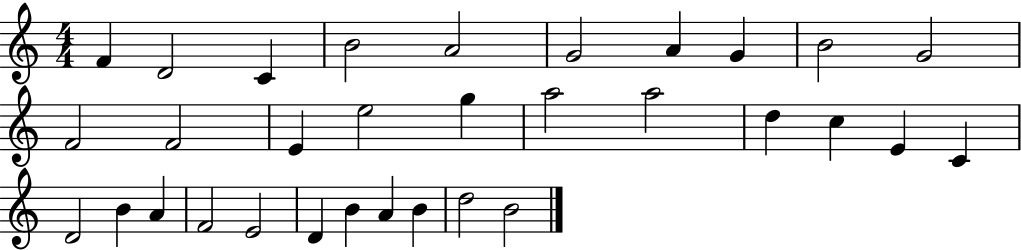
F4/q D4/h C4/q B4/h A4/h G4/h A4/q G4/q B4/h G4/h F4/h F4/h E4/q E5/h G5/q A5/h A5/h D5/q C5/q E4/q C4/q D4/h B4/q A4/q F4/h E4/h D4/q B4/q A4/q B4/q D5/h B4/h